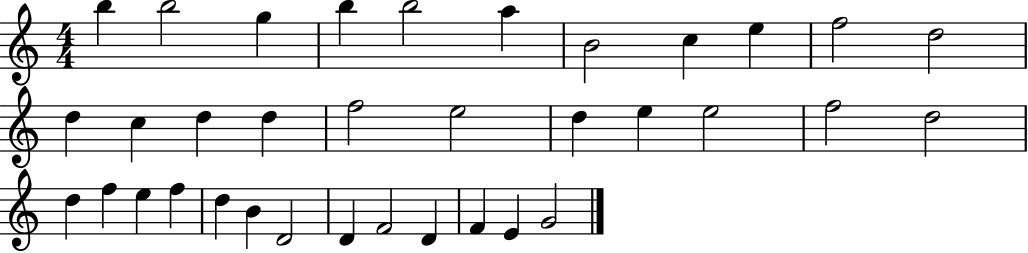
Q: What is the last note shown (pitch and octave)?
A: G4